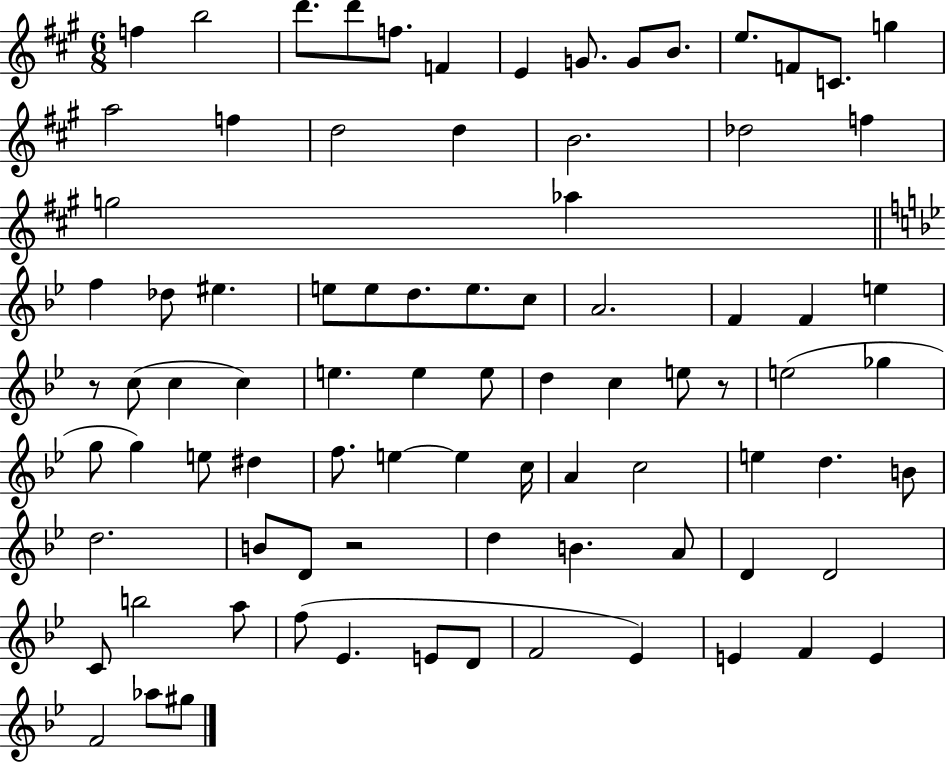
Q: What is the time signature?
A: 6/8